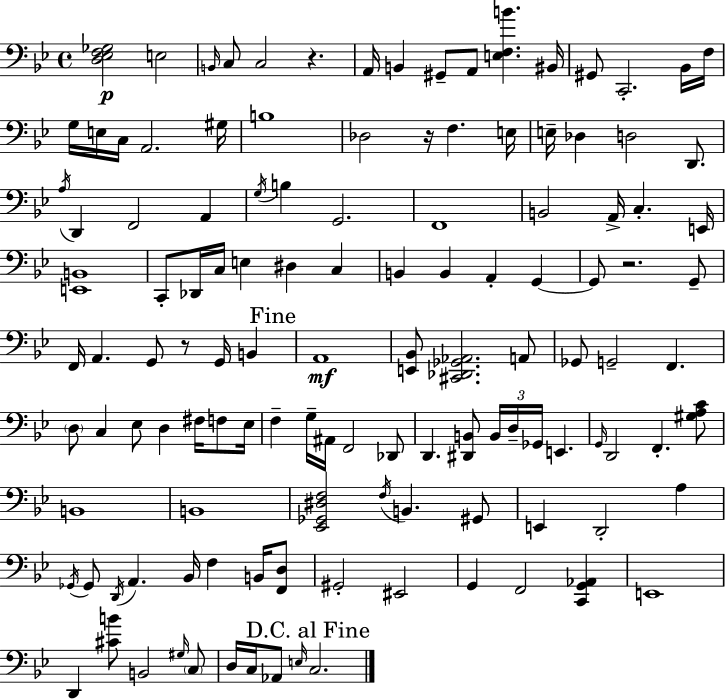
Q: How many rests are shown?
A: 4